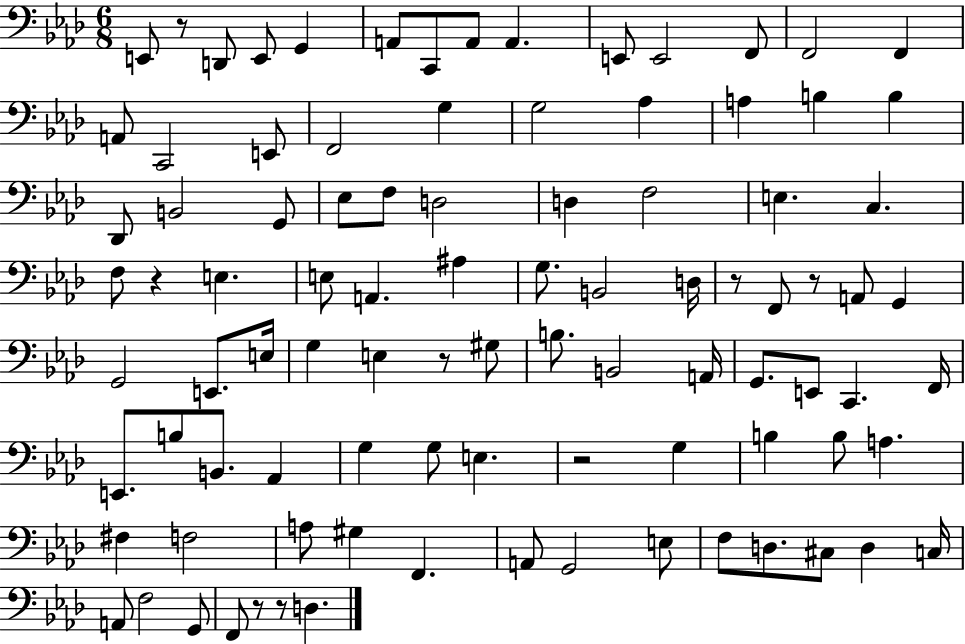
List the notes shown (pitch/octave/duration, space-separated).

E2/e R/e D2/e E2/e G2/q A2/e C2/e A2/e A2/q. E2/e E2/h F2/e F2/h F2/q A2/e C2/h E2/e F2/h G3/q G3/h Ab3/q A3/q B3/q B3/q Db2/e B2/h G2/e Eb3/e F3/e D3/h D3/q F3/h E3/q. C3/q. F3/e R/q E3/q. E3/e A2/q. A#3/q G3/e. B2/h D3/s R/e F2/e R/e A2/e G2/q G2/h E2/e. E3/s G3/q E3/q R/e G#3/e B3/e. B2/h A2/s G2/e. E2/e C2/q. F2/s E2/e. B3/e B2/e. Ab2/q G3/q G3/e E3/q. R/h G3/q B3/q B3/e A3/q. F#3/q F3/h A3/e G#3/q F2/q. A2/e G2/h E3/e F3/e D3/e. C#3/e D3/q C3/s A2/e F3/h G2/e F2/e R/e R/e D3/q.